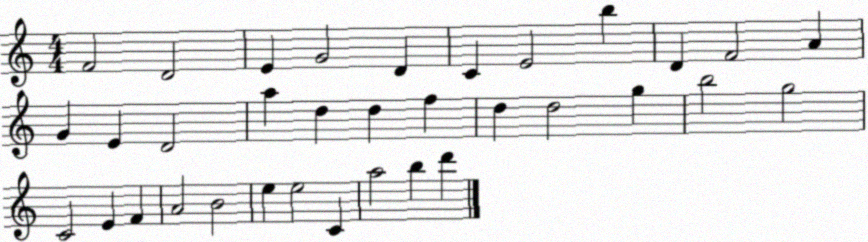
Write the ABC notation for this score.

X:1
T:
M:4/4
L:1/8
K:C
F4 D4 | E2 G4 D2 | C2 E4 b2 | D2 F4 A2 |
G2 E2 D4 | a2 d2 d2 f2 | d2 d4 g2 | b4 g4 |
C4 E2 F2 | A4 B4 | e2 e4 C2 | a4 b2 d'2 |]